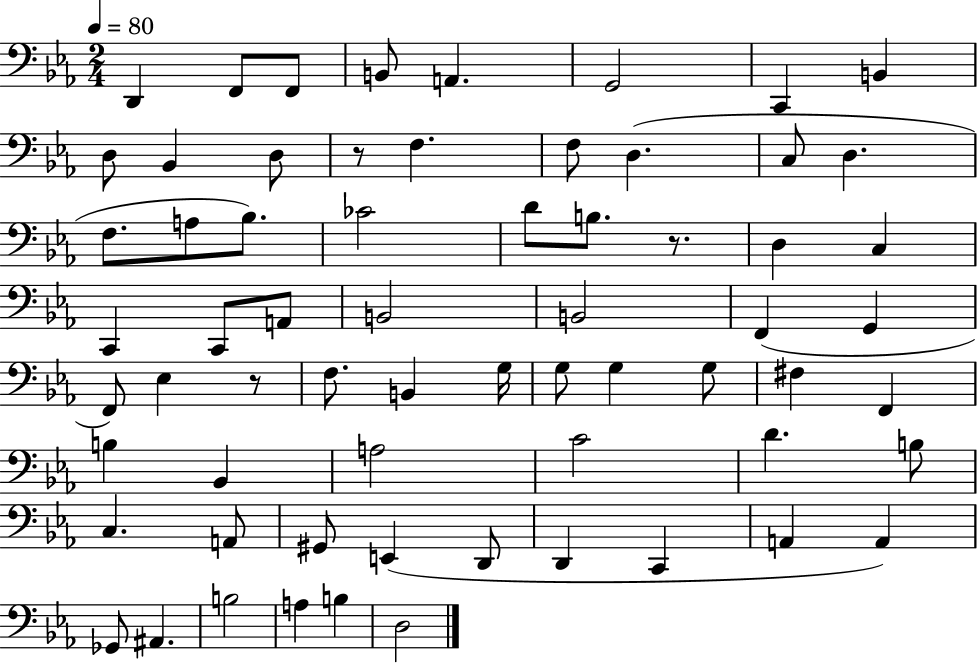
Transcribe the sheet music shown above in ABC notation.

X:1
T:
M:2/4
L:1/8
Q:1/4=80
K:Eb clef=bass
D,,2 F,, F,, | =B,, =A,,3 | G,,4 | C,,2 =B,,2 |
D, B,,2 D, | z F,3 | F, (D,3 | C, D,3 |
F,3/2 =A, B,3/2) | _C4 | D =B,3/2 z3/2 | D,2 C,2 |
C,,2 C,, =A,, | =B,,4 | =B,,4 | (F,,2 G,,2 |
F,,) E,2 z | F,3/2 =B,,2 G,/2 | G, G,2 G, | ^F,2 =F,,2 |
=B,2 _B,,2 | =A,4 | C4 | D3 =B, |
C,3 =A,, | ^G,, (=E,,2 D,, | D,,2 C,,2 | =A,,2 =A,,2) |
_G,, ^A,,3 | =B,4 | =A,2 =B,2 | D,4 |]